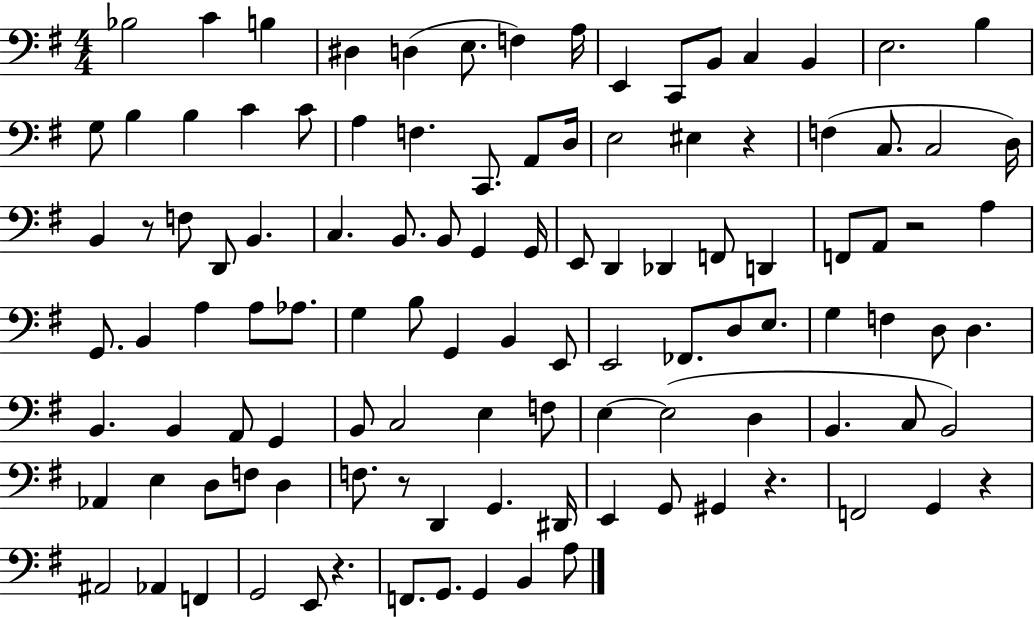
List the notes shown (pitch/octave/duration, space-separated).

Bb3/h C4/q B3/q D#3/q D3/q E3/e. F3/q A3/s E2/q C2/e B2/e C3/q B2/q E3/h. B3/q G3/e B3/q B3/q C4/q C4/e A3/q F3/q. C2/e. A2/e D3/s E3/h E#3/q R/q F3/q C3/e. C3/h D3/s B2/q R/e F3/e D2/e B2/q. C3/q. B2/e. B2/e G2/q G2/s E2/e D2/q Db2/q F2/e D2/q F2/e A2/e R/h A3/q G2/e. B2/q A3/q A3/e Ab3/e. G3/q B3/e G2/q B2/q E2/e E2/h Fb2/e. D3/e E3/e. G3/q F3/q D3/e D3/q. B2/q. B2/q A2/e G2/q B2/e C3/h E3/q F3/e E3/q E3/h D3/q B2/q. C3/e B2/h Ab2/q E3/q D3/e F3/e D3/q F3/e. R/e D2/q G2/q. D#2/s E2/q G2/e G#2/q R/q. F2/h G2/q R/q A#2/h Ab2/q F2/q G2/h E2/e R/q. F2/e. G2/e. G2/q B2/q A3/e